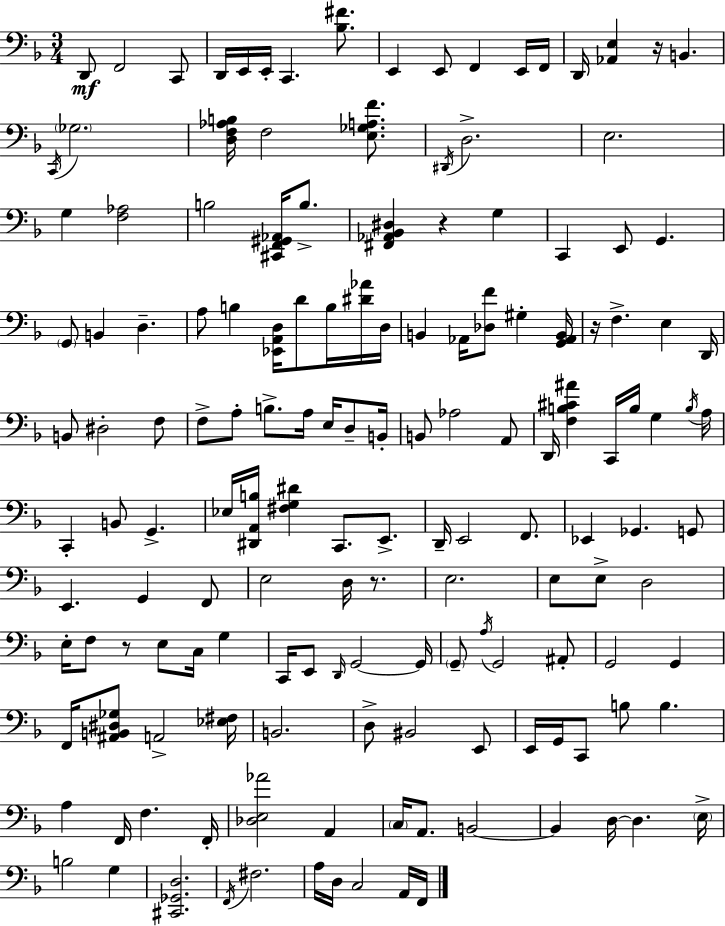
D2/e F2/h C2/e D2/s E2/s E2/s C2/q. [Bb3,F#4]/e. E2/q E2/e F2/q E2/s F2/s D2/s [Ab2,E3]/q R/s B2/q. {C2/s} Gb3/h. [D3,F3,Ab3,B3]/s F3/h [E3,Gb3,A3,F4]/e. {D#2/s} D3/h. E3/h. G3/q [F3,Ab3]/h B3/h [C#2,F2,G#2,Ab2]/s B3/e. [F#2,Ab2,Bb2,D#3]/q R/q G3/q C2/q E2/e G2/q. G2/e B2/q D3/q. A3/e B3/q [Eb2,A2,D3]/s D4/e B3/s [D#4,Ab4]/s D3/s B2/q Ab2/s [Db3,F4]/e G#3/q [G2,Ab2,B2]/s R/s F3/q. E3/q D2/s B2/e D#3/h F3/e F3/e A3/e B3/e. A3/s E3/s D3/e B2/s B2/e Ab3/h A2/e D2/s [F3,B3,C#4,A#4]/q C2/s B3/s G3/q {B3/s} A3/s C2/q B2/e G2/q. Eb3/s [D#2,A2,B3]/s [F#3,G3,D#4]/q C2/e. E2/e. D2/s E2/h F2/e. Eb2/q Gb2/q. G2/e E2/q. G2/q F2/e E3/h D3/s R/e. E3/h. E3/e E3/e D3/h E3/s F3/e R/e E3/e C3/s G3/q C2/s E2/e {D2/s} G2/h G2/s G2/e {A3/s} G2/h A#2/e G2/h G2/q F2/s [A#2,B2,D#3,Gb3]/e A2/h [Eb3,F#3]/s B2/h. D3/e B#2/h E2/e E2/s G2/s C2/e B3/e B3/q. A3/q F2/s F3/q. F2/s [Db3,E3,Ab4]/h A2/q C3/s A2/e. B2/h B2/q D3/s D3/q. E3/s B3/h G3/q [C#2,Gb2,D3]/h. {F2/s} F#3/h. A3/s D3/s C3/h A2/s F2/s